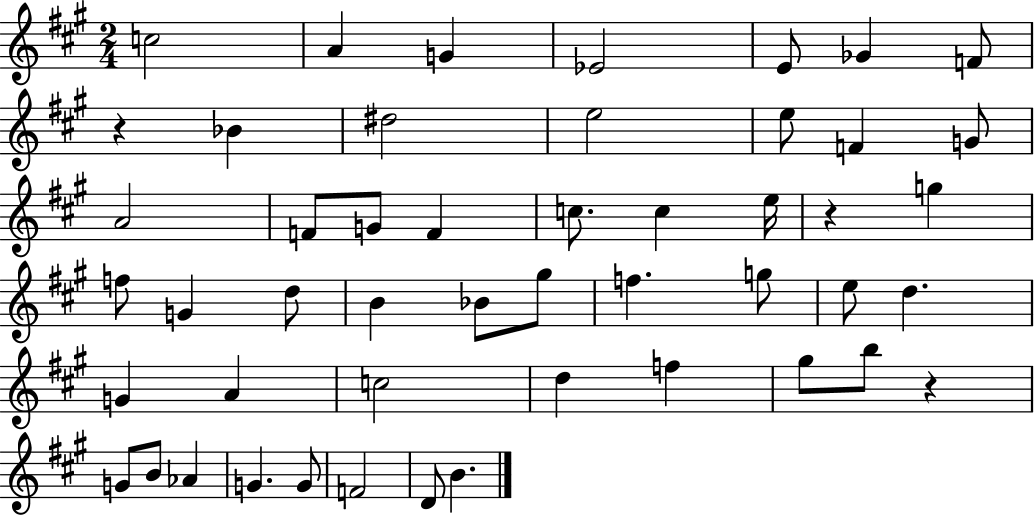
{
  \clef treble
  \numericTimeSignature
  \time 2/4
  \key a \major
  c''2 | a'4 g'4 | ees'2 | e'8 ges'4 f'8 | \break r4 bes'4 | dis''2 | e''2 | e''8 f'4 g'8 | \break a'2 | f'8 g'8 f'4 | c''8. c''4 e''16 | r4 g''4 | \break f''8 g'4 d''8 | b'4 bes'8 gis''8 | f''4. g''8 | e''8 d''4. | \break g'4 a'4 | c''2 | d''4 f''4 | gis''8 b''8 r4 | \break g'8 b'8 aes'4 | g'4. g'8 | f'2 | d'8 b'4. | \break \bar "|."
}